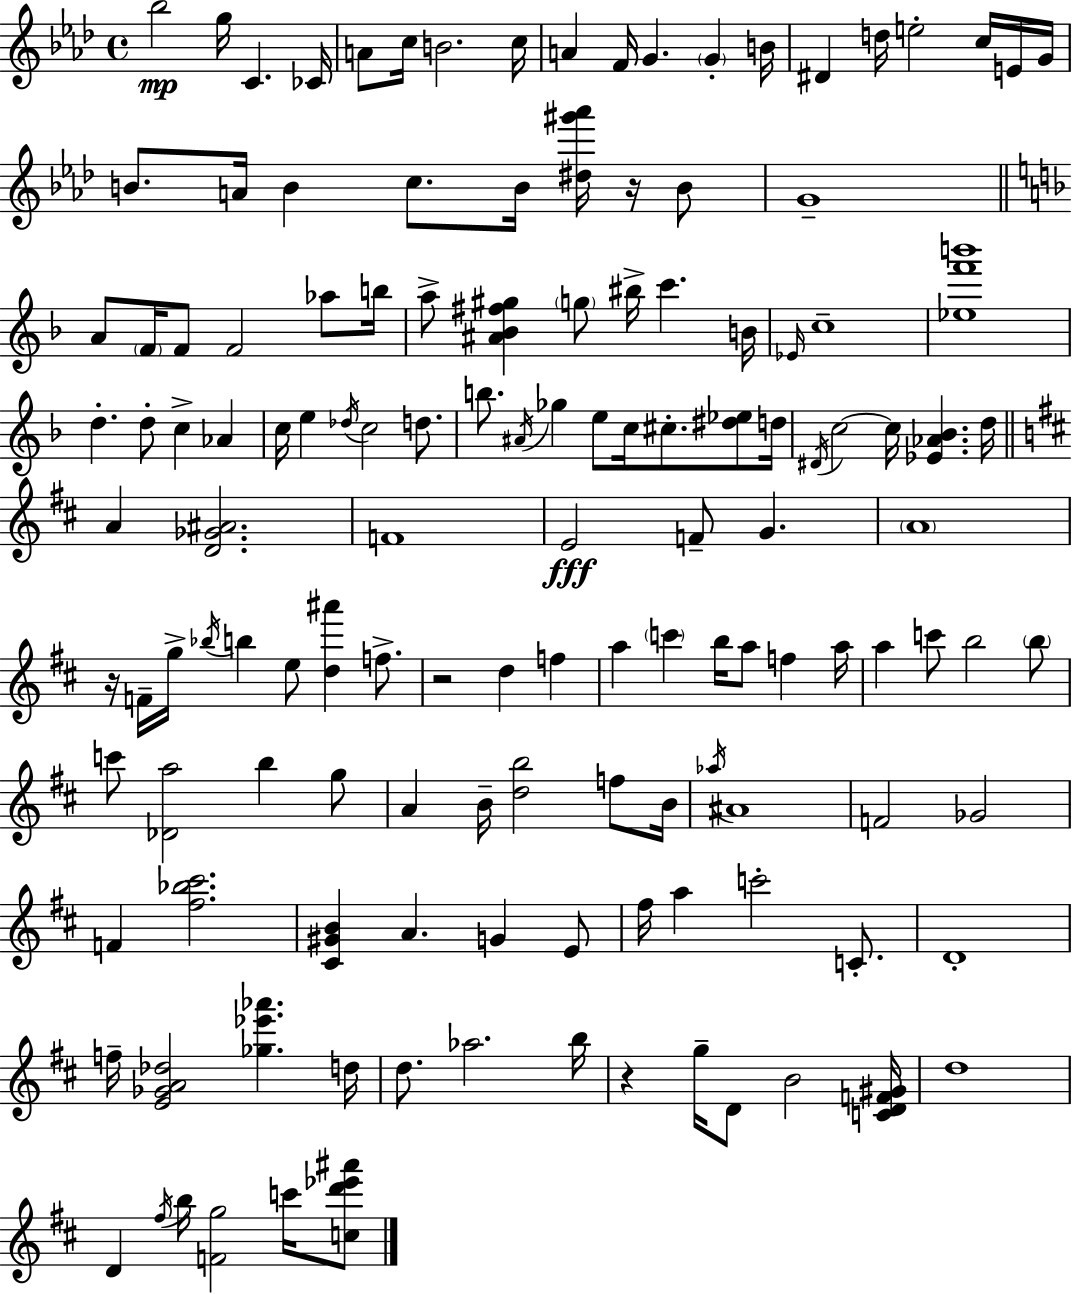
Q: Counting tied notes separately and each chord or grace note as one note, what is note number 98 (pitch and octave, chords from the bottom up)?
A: F5